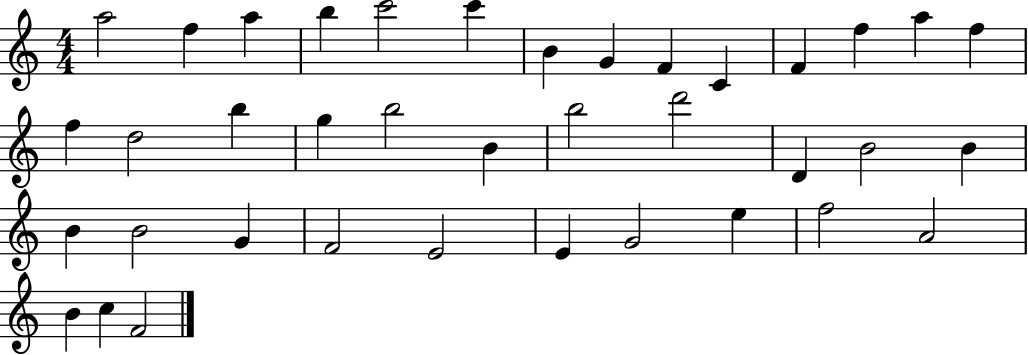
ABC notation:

X:1
T:
M:4/4
L:1/8
K:C
a4 f2 a2 | b2 c'4 c'2 | B2 G2 F2 C2 | F2 f2 a2 f2 |
f2 d4 b2 | g2 b4 B2 | b4 d'4 | D2 B4 B2 |
B2 B4 G2 | F4 E4 | E2 G4 e2 | f4 A4 |
B2 c2 F4 |]